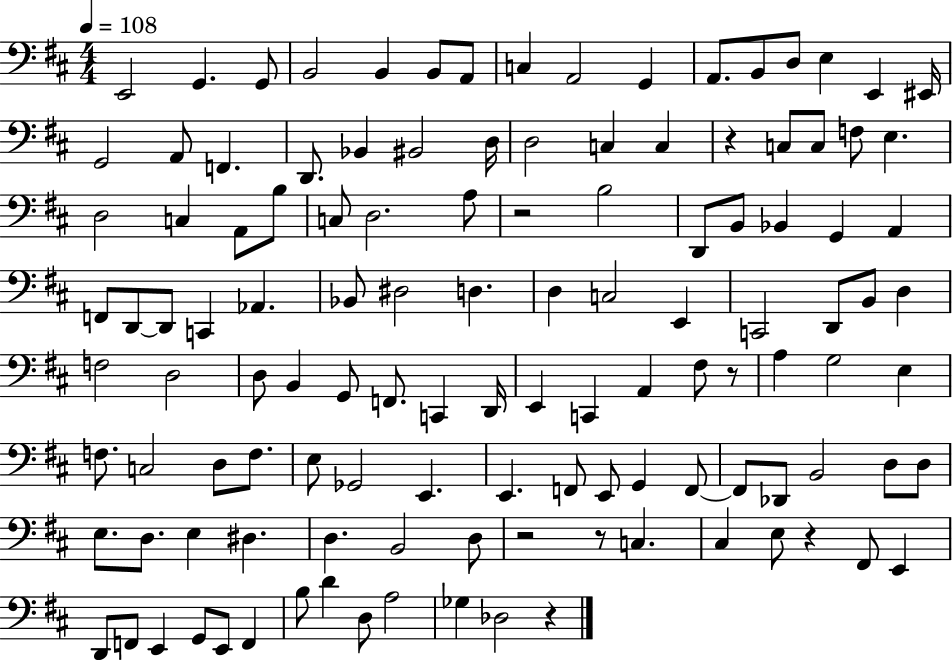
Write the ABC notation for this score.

X:1
T:
M:4/4
L:1/8
Q:1/4=108
K:D clef=bass
E,,4 G,,3 G,, | B,,4 B,,2 B,, A,, | =C,2 A,,4 G,,2 | A,,3/2 B,, D, E,2 E,,2 ^E,,/2 |
G,,4 A,, =F,,3 | D,,3/2 _B,,2 ^B,,4 D,/2 | D,4 =C,2 =C,2 | z2 =C, =C, =F, E,3 |
D,4 =C,2 A,, B, | =C, D,6 A, | z4 B,4 | D,, B,, _B,,2 G,,2 A,,2 |
=F,, D,,- D,, =C,,2 _A,,3 | _B,, ^D,4 =D,3 | D,2 =C,4 E,,2 | =C,,4 D,, B,, D,2 |
=F,4 D,4 | D, B,,2 G,, =F,,3/2 =C,,2 D,,/2 | E,,2 =C,,2 A,,2 F, z | A,2 G,4 E,2 |
=F,3/2 =C,4 D, =F,3/2 | E, _G,,4 E,,3 | E,,3 =F,, E,, G,,2 =F,,- | =F,, _D,, B,,4 =D, =D, |
E,3/2 D,3/2 E,2 ^D,3 | D,3 B,,4 D, | z4 z =C,3 | C,2 E, z2 F,, E,,2 |
D,, =F,, E,,2 G,, E,, =F,,2 | B, D2 D, A,4 | _G,2 _D,4 z2 |]